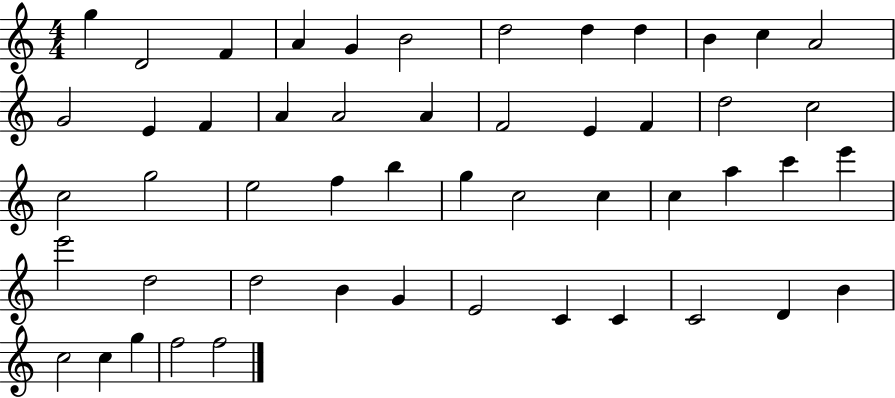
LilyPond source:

{
  \clef treble
  \numericTimeSignature
  \time 4/4
  \key c \major
  g''4 d'2 f'4 | a'4 g'4 b'2 | d''2 d''4 d''4 | b'4 c''4 a'2 | \break g'2 e'4 f'4 | a'4 a'2 a'4 | f'2 e'4 f'4 | d''2 c''2 | \break c''2 g''2 | e''2 f''4 b''4 | g''4 c''2 c''4 | c''4 a''4 c'''4 e'''4 | \break e'''2 d''2 | d''2 b'4 g'4 | e'2 c'4 c'4 | c'2 d'4 b'4 | \break c''2 c''4 g''4 | f''2 f''2 | \bar "|."
}